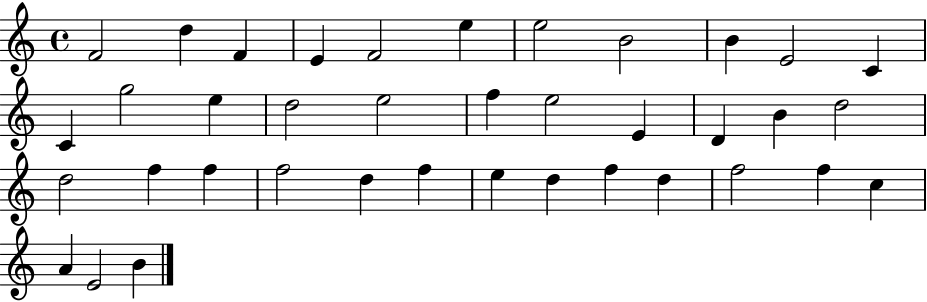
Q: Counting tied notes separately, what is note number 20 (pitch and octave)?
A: D4